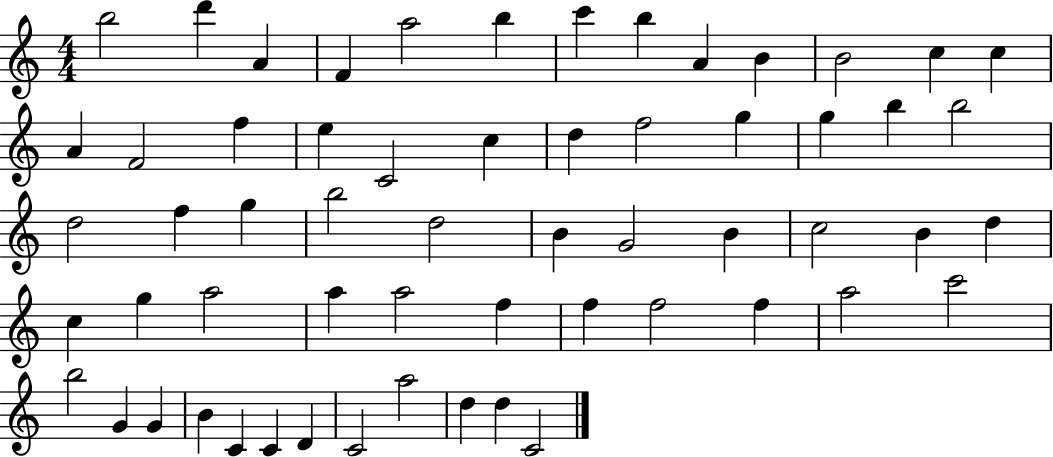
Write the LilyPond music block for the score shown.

{
  \clef treble
  \numericTimeSignature
  \time 4/4
  \key c \major
  b''2 d'''4 a'4 | f'4 a''2 b''4 | c'''4 b''4 a'4 b'4 | b'2 c''4 c''4 | \break a'4 f'2 f''4 | e''4 c'2 c''4 | d''4 f''2 g''4 | g''4 b''4 b''2 | \break d''2 f''4 g''4 | b''2 d''2 | b'4 g'2 b'4 | c''2 b'4 d''4 | \break c''4 g''4 a''2 | a''4 a''2 f''4 | f''4 f''2 f''4 | a''2 c'''2 | \break b''2 g'4 g'4 | b'4 c'4 c'4 d'4 | c'2 a''2 | d''4 d''4 c'2 | \break \bar "|."
}